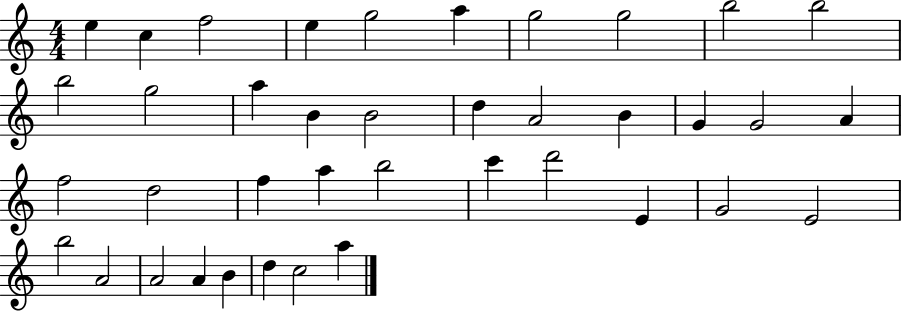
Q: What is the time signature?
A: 4/4